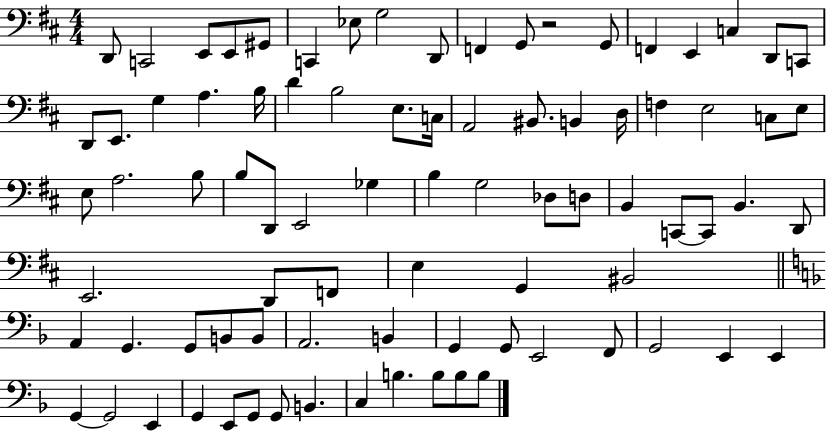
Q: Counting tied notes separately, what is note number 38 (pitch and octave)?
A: B3